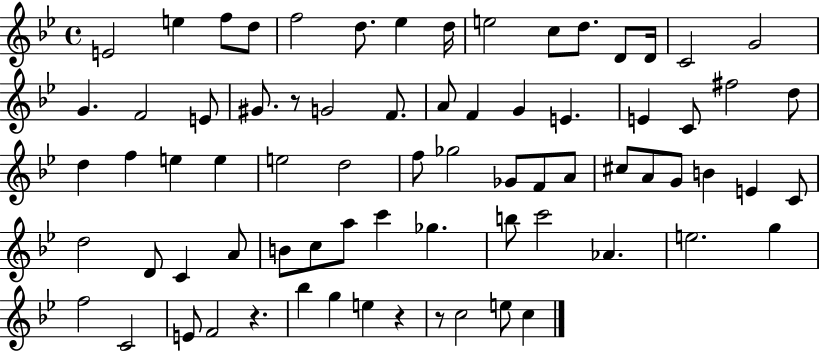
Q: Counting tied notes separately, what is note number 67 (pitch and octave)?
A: E5